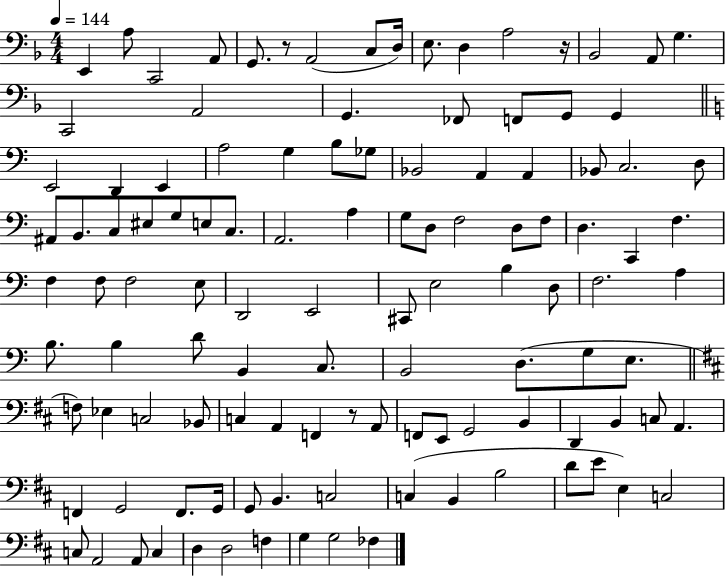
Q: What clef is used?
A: bass